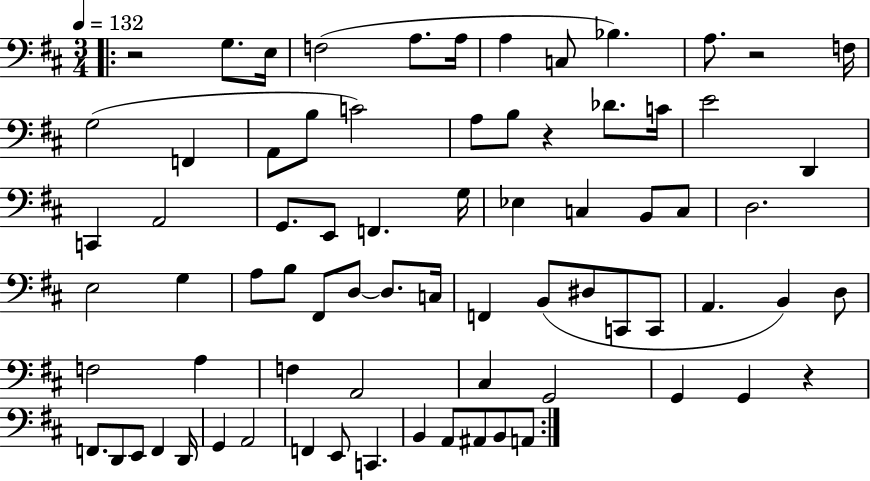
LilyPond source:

{
  \clef bass
  \numericTimeSignature
  \time 3/4
  \key d \major
  \tempo 4 = 132
  \repeat volta 2 { \bar ".|:" r2 g8. e16 | f2( a8. a16 | a4 c8 bes4.) | a8. r2 f16 | \break g2( f,4 | a,8 b8 c'2) | a8 b8 r4 des'8. c'16 | e'2 d,4 | \break c,4 a,2 | g,8. e,8 f,4. g16 | ees4 c4 b,8 c8 | d2. | \break e2 g4 | a8 b8 fis,8 d8~ d8. c16 | f,4 b,8( dis8 c,8 c,8 | a,4. b,4) d8 | \break f2 a4 | f4 a,2 | cis4 g,2 | g,4 g,4 r4 | \break f,8. d,8 e,8 f,4 d,16 | g,4 a,2 | f,4 e,8 c,4. | b,4 a,8 ais,8 b,8 a,8 | \break }
}